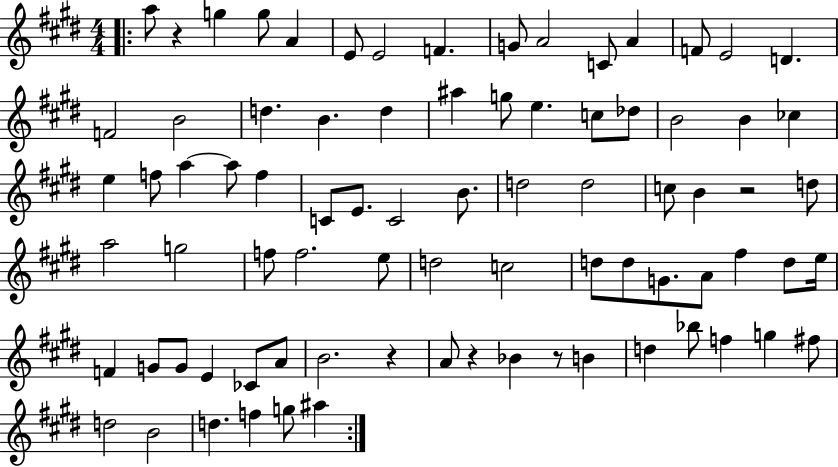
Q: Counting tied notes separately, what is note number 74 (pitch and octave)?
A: F5